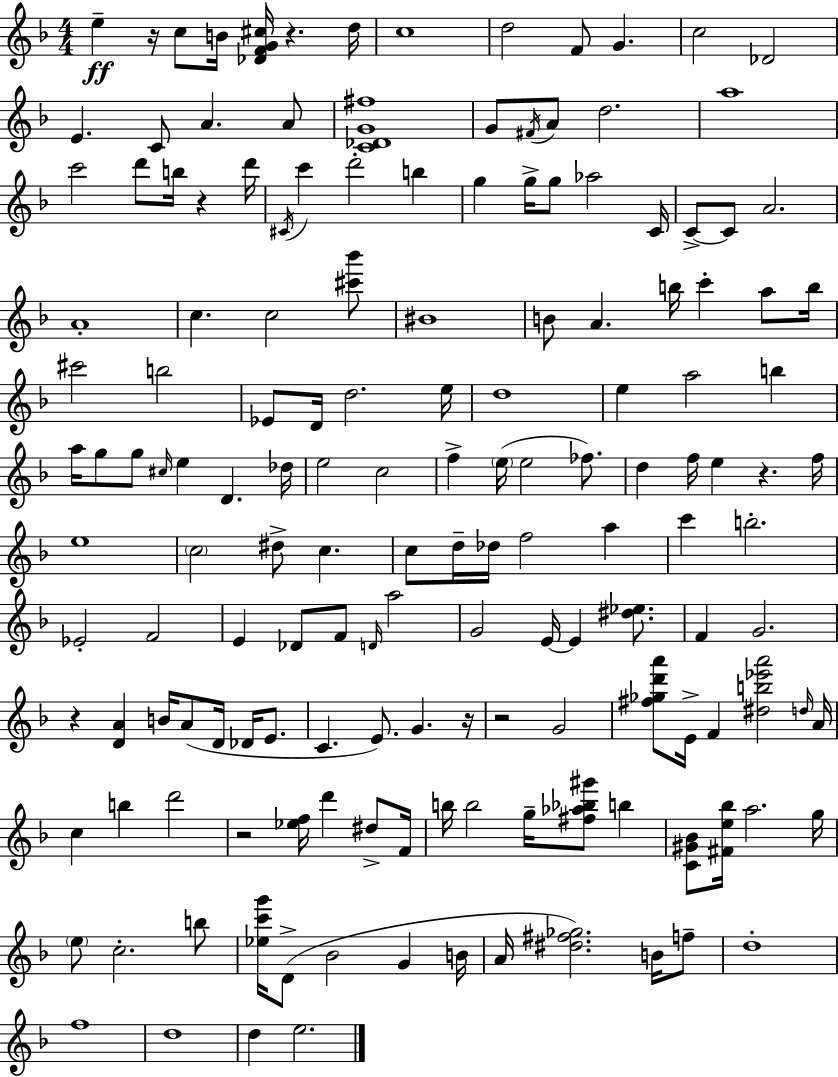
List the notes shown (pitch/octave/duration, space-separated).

E5/q R/s C5/e B4/s [Db4,F4,G4,C#5]/s R/q. D5/s C5/w D5/h F4/e G4/q. C5/h Db4/h E4/q. C4/e A4/q. A4/e [C4,Db4,G4,F#5]/w G4/e {F#4/s} A4/e D5/h. A5/w C6/h D6/e B5/s R/q D6/s {C#4/s} C6/q D6/h B5/q G5/q G5/s G5/e Ab5/h C4/s C4/e C4/e A4/h. A4/w C5/q. C5/h [C#6,Bb6]/e B#4/w B4/e A4/q. B5/s C6/q A5/e B5/s C#6/h B5/h Eb4/e D4/s D5/h. E5/s D5/w E5/q A5/h B5/q A5/s G5/e G5/e {C#5/s} E5/q D4/q. Db5/s E5/h C5/h F5/q E5/s E5/h Fb5/e. D5/q F5/s E5/q R/q. F5/s E5/w C5/h D#5/e C5/q. C5/e D5/s Db5/s F5/h A5/q C6/q B5/h. Eb4/h F4/h E4/q Db4/e F4/e {D4/s} A5/h G4/h E4/s E4/q [D#5,Eb5]/e. F4/q G4/h. R/q [D4,A4]/q B4/s A4/e D4/s Db4/s E4/e. C4/q. E4/e. G4/q. R/s R/h G4/h [F#5,Gb5,D6,A6]/e E4/s F4/q [D#5,B5,Eb6,A6]/h {D5/s} A4/s C5/q B5/q D6/h R/h [Eb5,F5]/s D6/q D#5/e F4/s B5/s B5/h G5/s [F#5,Ab5,Bb5,G#6]/e B5/q [C4,G#4,Bb4]/e [F#4,E5,Bb5]/s A5/h. G5/s E5/e C5/h. B5/e [Eb5,C6,G6]/s D4/e Bb4/h G4/q B4/s A4/s [D#5,F#5,Gb5]/h. B4/s F5/e D5/w F5/w D5/w D5/q E5/h.